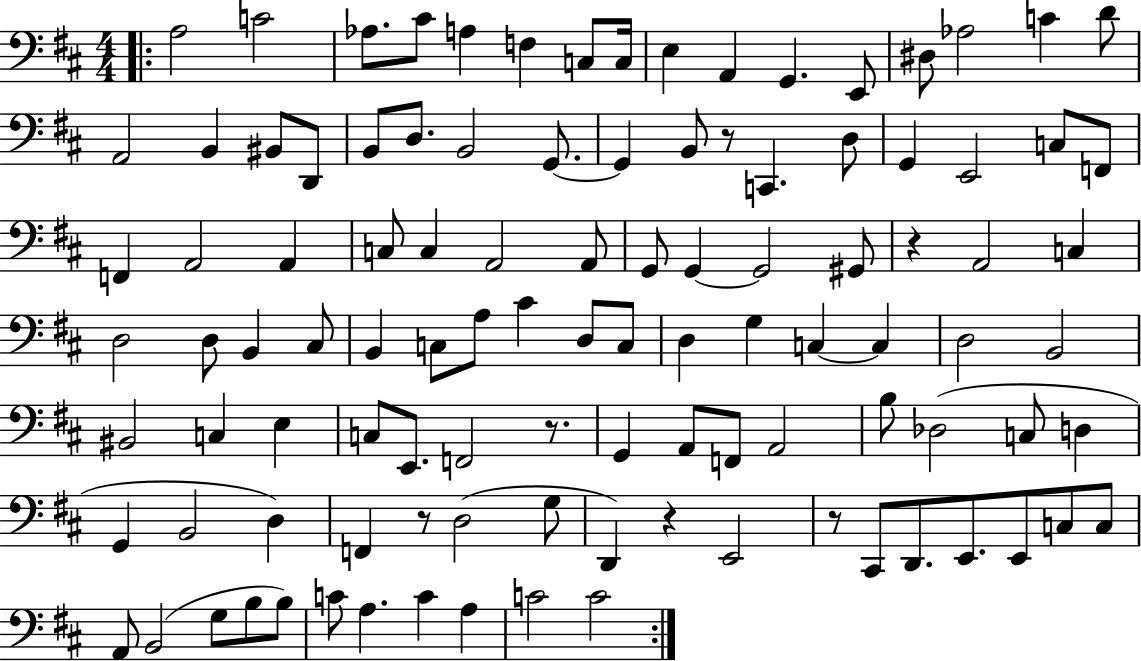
{
  \clef bass
  \numericTimeSignature
  \time 4/4
  \key d \major
  \repeat volta 2 { \bar ".|:" a2 c'2 | aes8. cis'8 a4 f4 c8 c16 | e4 a,4 g,4. e,8 | dis8 aes2 c'4 d'8 | \break a,2 b,4 bis,8 d,8 | b,8 d8. b,2 g,8.~ | g,4 b,8 r8 c,4. d8 | g,4 e,2 c8 f,8 | \break f,4 a,2 a,4 | c8 c4 a,2 a,8 | g,8 g,4~ g,2 gis,8 | r4 a,2 c4 | \break d2 d8 b,4 cis8 | b,4 c8 a8 cis'4 d8 c8 | d4 g4 c4~ c4 | d2 b,2 | \break bis,2 c4 e4 | c8 e,8. f,2 r8. | g,4 a,8 f,8 a,2 | b8 des2( c8 d4 | \break g,4 b,2 d4) | f,4 r8 d2( g8 | d,4) r4 e,2 | r8 cis,8 d,8. e,8. e,8 c8 c8 | \break a,8 b,2( g8 b8 b8) | c'8 a4. c'4 a4 | c'2 c'2 | }
}